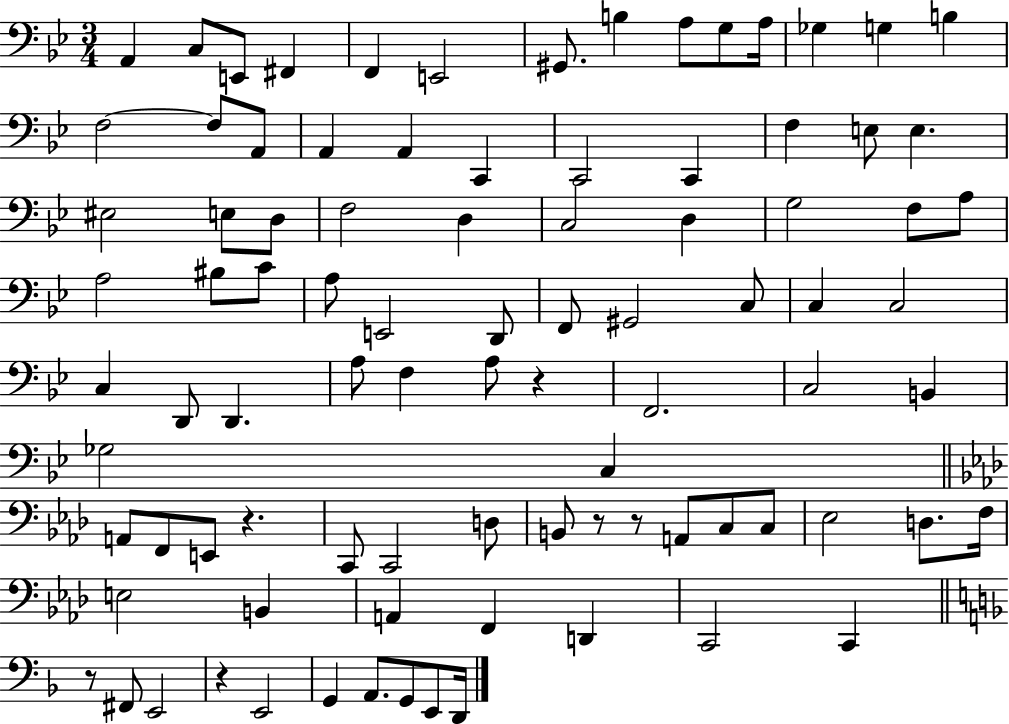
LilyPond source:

{
  \clef bass
  \numericTimeSignature
  \time 3/4
  \key bes \major
  a,4 c8 e,8 fis,4 | f,4 e,2 | gis,8. b4 a8 g8 a16 | ges4 g4 b4 | \break f2~ f8 a,8 | a,4 a,4 c,4 | c,2 c,4 | f4 e8 e4. | \break eis2 e8 d8 | f2 d4 | c2 d4 | g2 f8 a8 | \break a2 bis8 c'8 | a8 e,2 d,8 | f,8 gis,2 c8 | c4 c2 | \break c4 d,8 d,4. | a8 f4 a8 r4 | f,2. | c2 b,4 | \break ges2 c4 | \bar "||" \break \key aes \major a,8 f,8 e,8 r4. | c,8 c,2 d8 | b,8 r8 r8 a,8 c8 c8 | ees2 d8. f16 | \break e2 b,4 | a,4 f,4 d,4 | c,2 c,4 | \bar "||" \break \key d \minor r8 fis,8 e,2 | r4 e,2 | g,4 a,8. g,8 e,8 d,16 | \bar "|."
}